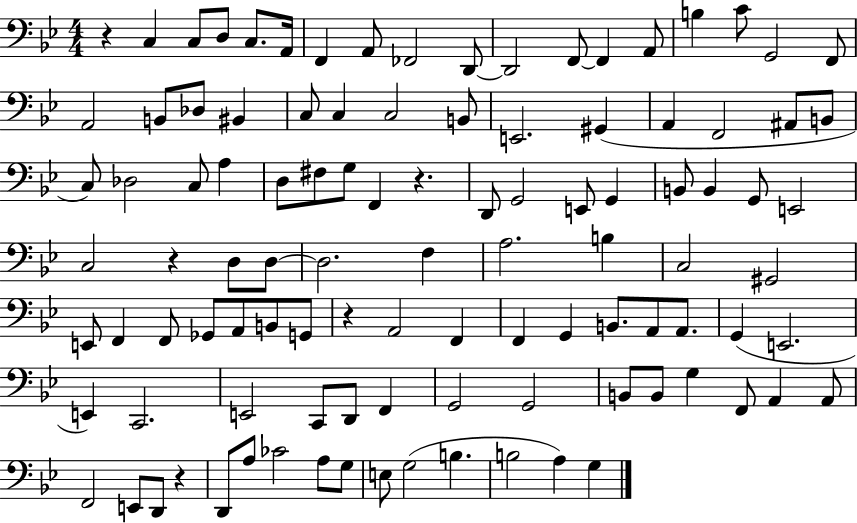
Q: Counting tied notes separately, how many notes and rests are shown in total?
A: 105